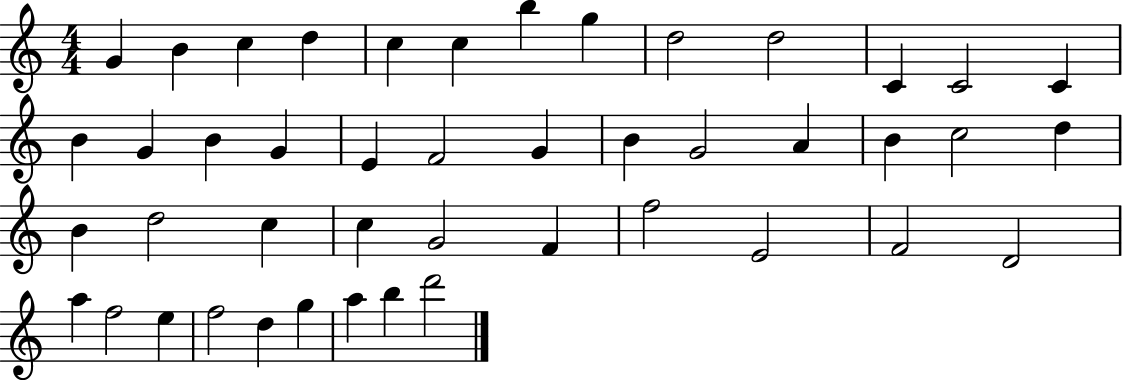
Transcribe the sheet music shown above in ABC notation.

X:1
T:
M:4/4
L:1/8
K:C
G2 B2 c2 d2 | c2 c2 b2 g2 | d4 d4 | C2 C4 C2 |
B2 G2 B2 G2 | E2 F4 G2 | B2 G4 A2 | B2 c4 d2 |
B2 d4 c2 | c2 G4 F2 | f4 E4 | F4 D4 |
a2 f4 e2 | f4 d2 g2 | a2 b2 d'4 |]